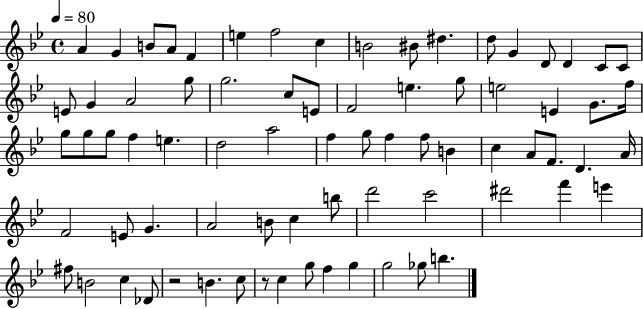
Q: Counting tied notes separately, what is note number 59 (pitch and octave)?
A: F6